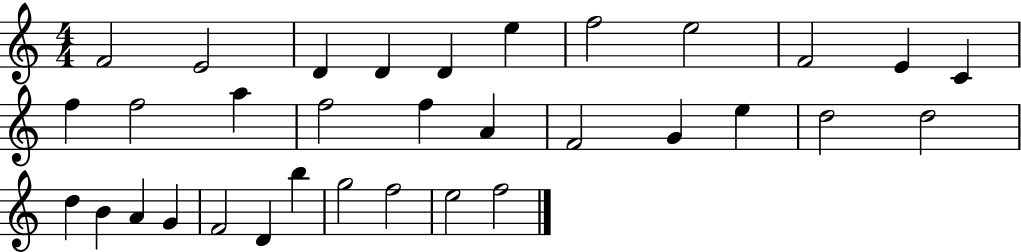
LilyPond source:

{
  \clef treble
  \numericTimeSignature
  \time 4/4
  \key c \major
  f'2 e'2 | d'4 d'4 d'4 e''4 | f''2 e''2 | f'2 e'4 c'4 | \break f''4 f''2 a''4 | f''2 f''4 a'4 | f'2 g'4 e''4 | d''2 d''2 | \break d''4 b'4 a'4 g'4 | f'2 d'4 b''4 | g''2 f''2 | e''2 f''2 | \break \bar "|."
}